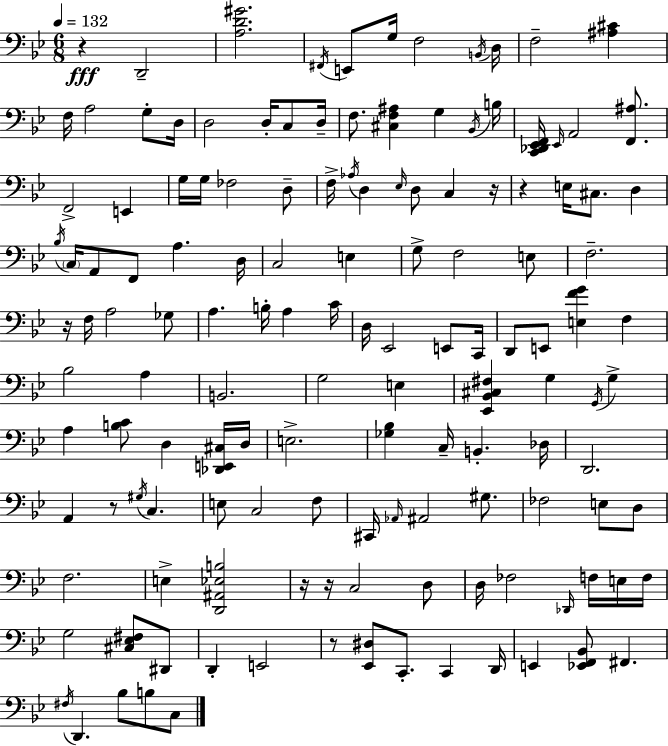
{
  \clef bass
  \numericTimeSignature
  \time 6/8
  \key g \minor
  \tempo 4 = 132
  r4\fff d,2-- | <a d' gis'>2. | \acciaccatura { fis,16 } e,8 g16 f2 \acciaccatura { b,16 } d16 | f2-- <ais cis'>4 | \break f16 a2 g8-. d16 | d2 d16-. c8 d16-- | f8. <cis f ais>4 g4 \acciaccatura { bes,16 } b16 | <c, des, ees, f,>16 \grace { ees,16 } a,2 <f, ais>8. | \break f,2-> e,4 | g16 g16 fes2 d8-- | f16-> \acciaccatura { aes16 } d4 \grace { ees16 } d8 c4 r16 | r4 e16 cis8. d4 | \break \acciaccatura { bes16 } \parenthesize c16 a,8 f,8 a4. d16 | c2 e4 | g8-> f2 e8 | f2.-- | \break r16 f16 a2 ges8 | a4. b16-. a4 c'16 | d16 ees,2 e,8 c,16 | d,8 e,8 <e f' g'>4 f4 | \break bes2 a4 | b,2. | g2 e4 | <ees, bes, cis fis>4 g4 \acciaccatura { g,16 } g4-> | \break a4 <b c'>8 d4 <des, e, cis>16 d16 | e2.-> | <ges bes>4 c16-- b,4.-. des16 | d,2. | \break a,4 r8 \acciaccatura { gis16 } c4. | e8 c2 f8 | cis,16 \grace { aes,16 } ais,2 gis8. | fes2 e8 d8 | \break f2. | e4-> <d, ais, ees b>2 | r16 r16 c2 d8 | d16 fes2 \grace { des,16 } f16 e16 f16 | \break g2 <cis ees fis>8 dis,8 | d,4-. e,2 | r8 <ees, dis>8 c,8.-. c,4 d,16 | e,4 <ees, f, bes,>8 fis,4. | \break \acciaccatura { fis16 } d,4. bes8 b8 c8 | \bar "|."
}